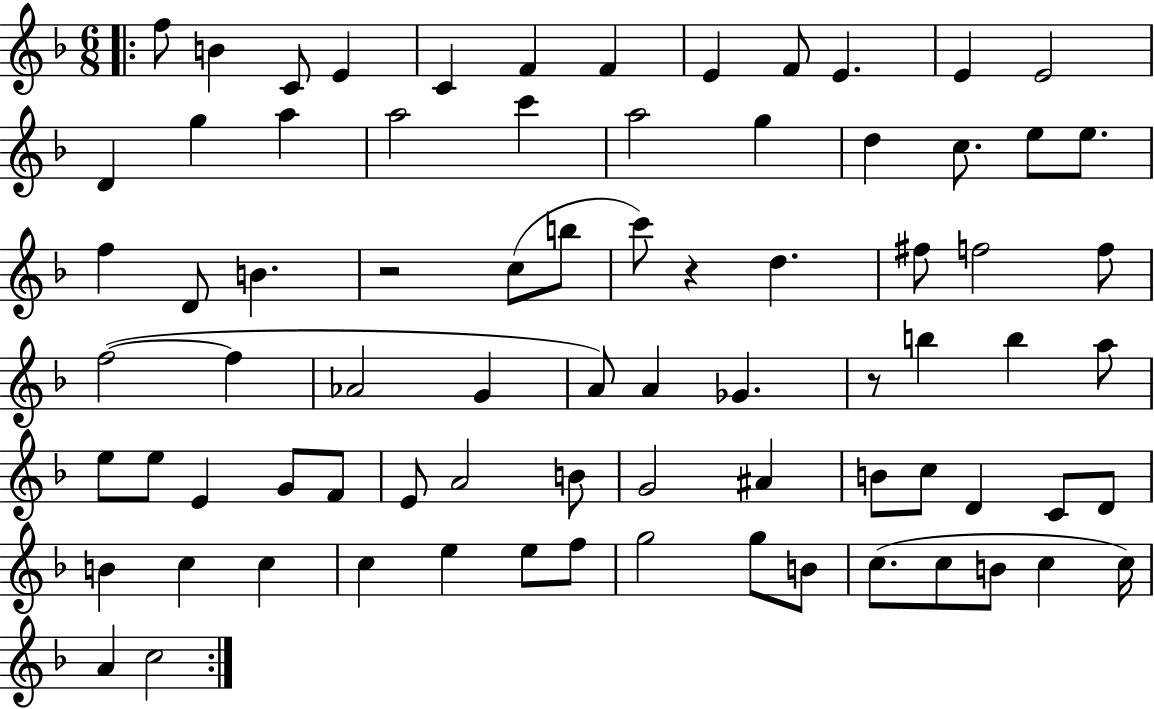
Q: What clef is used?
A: treble